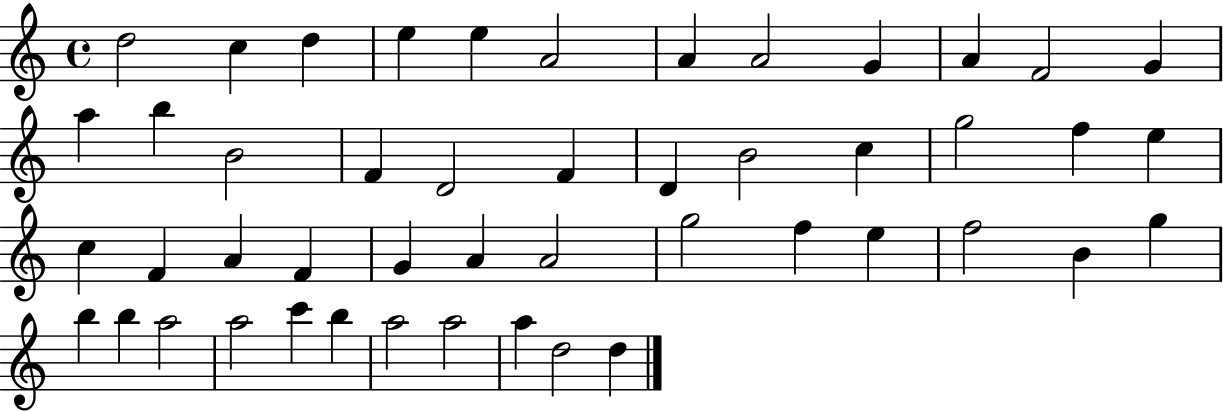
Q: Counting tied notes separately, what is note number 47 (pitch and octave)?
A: D5